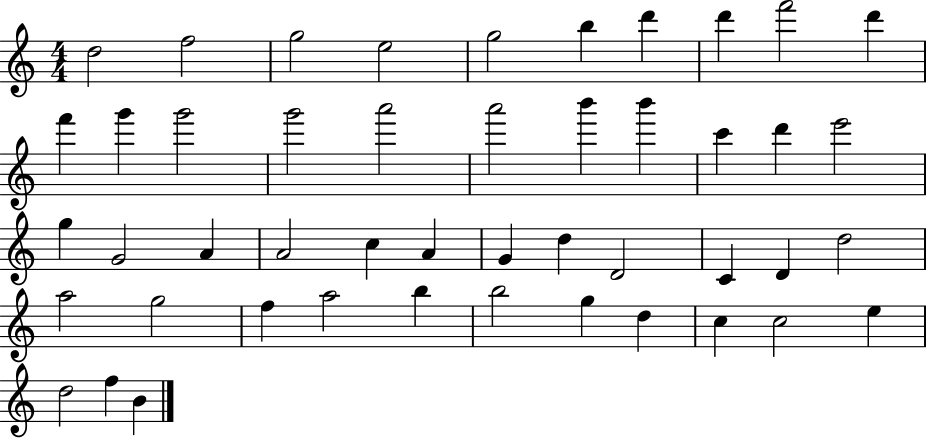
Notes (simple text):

D5/h F5/h G5/h E5/h G5/h B5/q D6/q D6/q F6/h D6/q F6/q G6/q G6/h G6/h A6/h A6/h B6/q B6/q C6/q D6/q E6/h G5/q G4/h A4/q A4/h C5/q A4/q G4/q D5/q D4/h C4/q D4/q D5/h A5/h G5/h F5/q A5/h B5/q B5/h G5/q D5/q C5/q C5/h E5/q D5/h F5/q B4/q